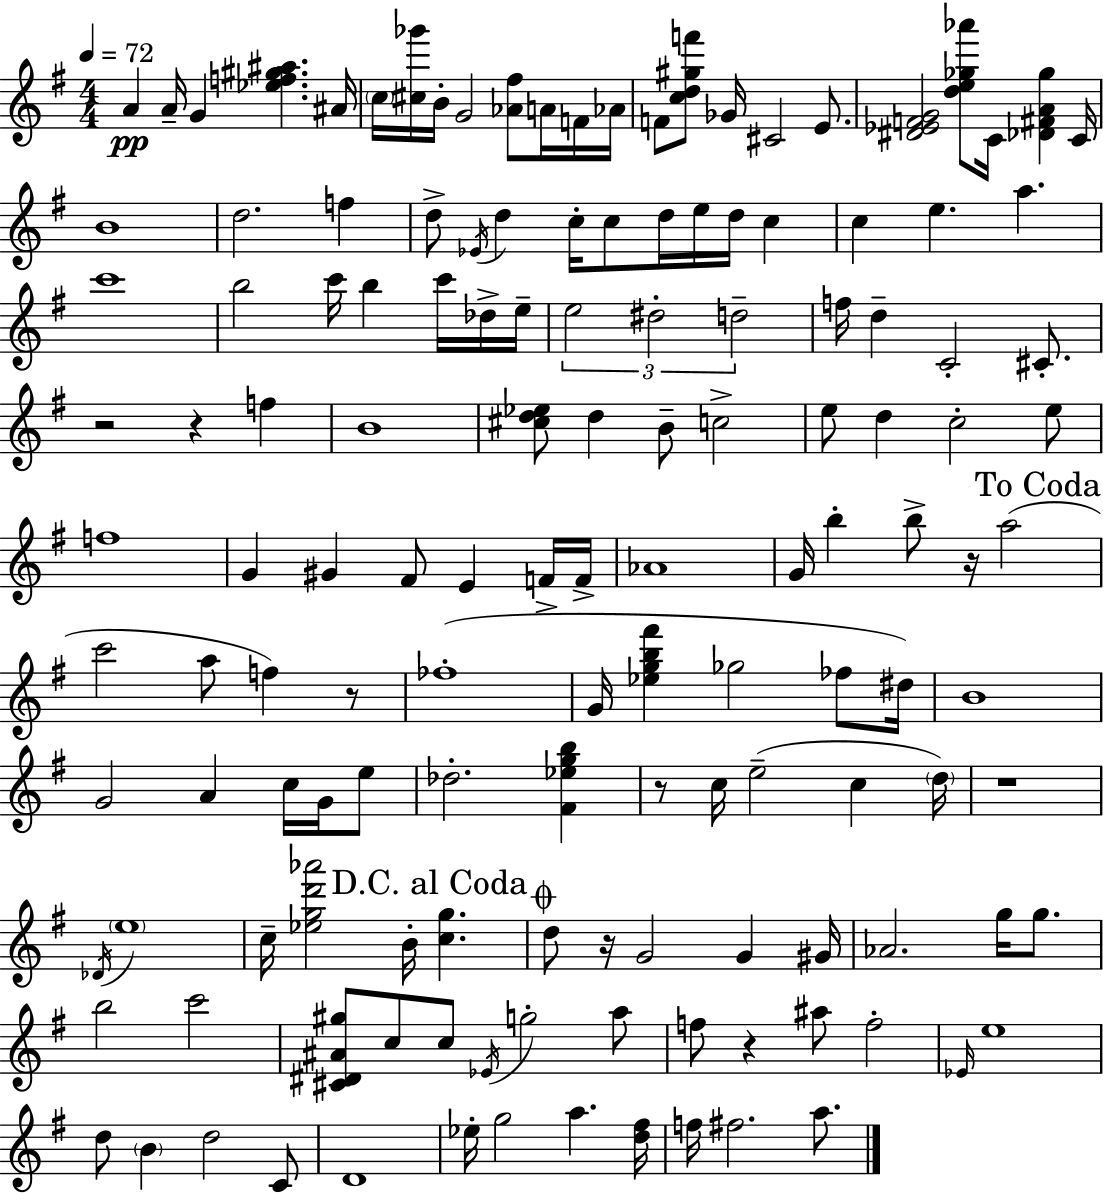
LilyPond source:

{
  \clef treble
  \numericTimeSignature
  \time 4/4
  \key g \major
  \tempo 4 = 72
  a'4\pp a'16-- g'4 <ees'' f'' gis'' ais''>4. ais'16 | \parenthesize c''16 <cis'' ges'''>16 b'16-. g'2 <aes' fis''>8 a'16 f'16 aes'16 | f'8 <c'' d'' gis'' f'''>8 ges'16 cis'2 e'8. | <dis' ees' f' g'>2 <d'' e'' ges'' aes'''>8 c'16 <des' fis' a' ges''>4 c'16 | \break b'1 | d''2. f''4 | d''8-> \acciaccatura { ees'16 } d''4 c''16-. c''8 d''16 e''16 d''16 c''4 | c''4 e''4. a''4. | \break c'''1 | b''2 c'''16 b''4 c'''16 des''16-> e''16-- | \tuplet 3/2 { e''2 dis''2-. d''2-- } | f''16 d''4-- c'2-. cis'8.-. | \break r2 r4 f''4 | b'1 | <cis'' d'' ees''>8 d''4 b'8-- c''2-> | e''8 d''4 c''2-. e''8 | \break f''1 | g'4 gis'4 fis'8 e'4 f'16-> f'16-> | aes'1 | g'16 b''4-. b''8-> r16 a''2( | \break \once \override Score.RehearsalMark.break-visibility = #begin-of-line-invisible \once \override Score.RehearsalMark.self-alignment-X = #RIGHT \mark "To Coda" c'''2 a''8 f''4) r8 | fes''1-.( | g'16 <ees'' g'' b'' fis'''>4 ges''2 fes''8 dis''16) | b'1 | \break g'2 a'4 c''16 g'16 e''8 | des''2.-. <fis' ees'' g'' b''>4 | r8 c''16 e''2--( c''4 \parenthesize d''16) | r1 | \break \acciaccatura { des'16 } \parenthesize e''1 | c''16-- <ees'' g'' d''' aes'''>2 b'16-. <c'' g''>4. | \once \override Score.RehearsalMark.break-visibility = #begin-of-line-invisible \once \override Score.RehearsalMark.self-alignment-X = #RIGHT \mark "D.C. al Coda" <>^\markup { \musicglyph "scripts.coda" } d''8 r16 g'2 g'4 gis'16 | aes'2. g''16 g''8. | \break b''2 c'''2 | <cis' dis' ais' gis''>8 c''8 c''8 \acciaccatura { ees'16 } g''2-. a''8 | f''8 r4 ais''8 f''2-. | \grace { ees'16 } e''1 | \break d''8 \parenthesize b'4 d''2 c'8 | d'1 | ees''16-. g''2 a''4. <d'' fis''>16 | f''16 fis''2. a''8. | \break \bar "|."
}